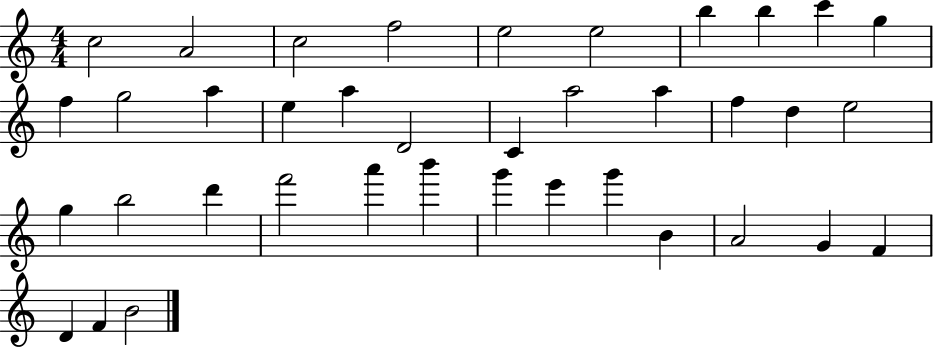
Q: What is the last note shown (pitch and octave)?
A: B4